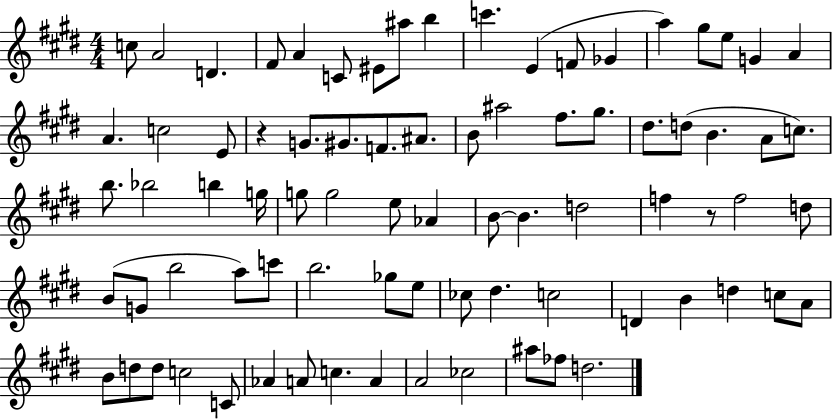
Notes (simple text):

C5/e A4/h D4/q. F#4/e A4/q C4/e E#4/e A#5/e B5/q C6/q. E4/q F4/e Gb4/q A5/q G#5/e E5/e G4/q A4/q A4/q. C5/h E4/e R/q G4/e. G#4/e. F4/e. A#4/e. B4/e A#5/h F#5/e. G#5/e. D#5/e. D5/e B4/q. A4/e C5/e. B5/e. Bb5/h B5/q G5/s G5/e G5/h E5/e Ab4/q B4/e B4/q. D5/h F5/q R/e F5/h D5/e B4/e G4/e B5/h A5/e C6/e B5/h. Gb5/e E5/e Cb5/e D#5/q. C5/h D4/q B4/q D5/q C5/e A4/e B4/e D5/e D5/e C5/h C4/e Ab4/q A4/e C5/q. A4/q A4/h Cb5/h A#5/e Fb5/e D5/h.